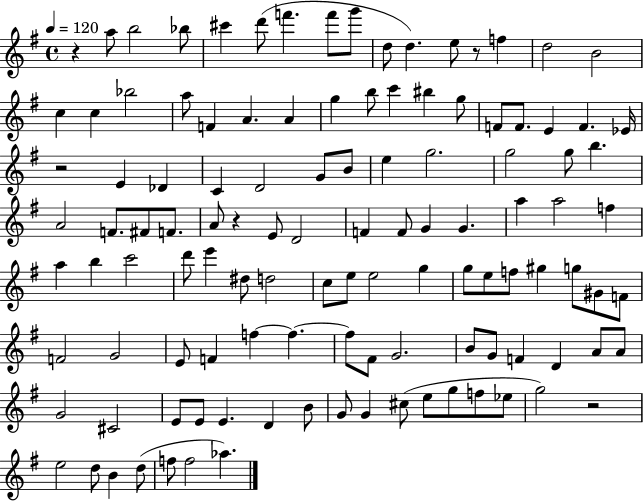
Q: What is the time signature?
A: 4/4